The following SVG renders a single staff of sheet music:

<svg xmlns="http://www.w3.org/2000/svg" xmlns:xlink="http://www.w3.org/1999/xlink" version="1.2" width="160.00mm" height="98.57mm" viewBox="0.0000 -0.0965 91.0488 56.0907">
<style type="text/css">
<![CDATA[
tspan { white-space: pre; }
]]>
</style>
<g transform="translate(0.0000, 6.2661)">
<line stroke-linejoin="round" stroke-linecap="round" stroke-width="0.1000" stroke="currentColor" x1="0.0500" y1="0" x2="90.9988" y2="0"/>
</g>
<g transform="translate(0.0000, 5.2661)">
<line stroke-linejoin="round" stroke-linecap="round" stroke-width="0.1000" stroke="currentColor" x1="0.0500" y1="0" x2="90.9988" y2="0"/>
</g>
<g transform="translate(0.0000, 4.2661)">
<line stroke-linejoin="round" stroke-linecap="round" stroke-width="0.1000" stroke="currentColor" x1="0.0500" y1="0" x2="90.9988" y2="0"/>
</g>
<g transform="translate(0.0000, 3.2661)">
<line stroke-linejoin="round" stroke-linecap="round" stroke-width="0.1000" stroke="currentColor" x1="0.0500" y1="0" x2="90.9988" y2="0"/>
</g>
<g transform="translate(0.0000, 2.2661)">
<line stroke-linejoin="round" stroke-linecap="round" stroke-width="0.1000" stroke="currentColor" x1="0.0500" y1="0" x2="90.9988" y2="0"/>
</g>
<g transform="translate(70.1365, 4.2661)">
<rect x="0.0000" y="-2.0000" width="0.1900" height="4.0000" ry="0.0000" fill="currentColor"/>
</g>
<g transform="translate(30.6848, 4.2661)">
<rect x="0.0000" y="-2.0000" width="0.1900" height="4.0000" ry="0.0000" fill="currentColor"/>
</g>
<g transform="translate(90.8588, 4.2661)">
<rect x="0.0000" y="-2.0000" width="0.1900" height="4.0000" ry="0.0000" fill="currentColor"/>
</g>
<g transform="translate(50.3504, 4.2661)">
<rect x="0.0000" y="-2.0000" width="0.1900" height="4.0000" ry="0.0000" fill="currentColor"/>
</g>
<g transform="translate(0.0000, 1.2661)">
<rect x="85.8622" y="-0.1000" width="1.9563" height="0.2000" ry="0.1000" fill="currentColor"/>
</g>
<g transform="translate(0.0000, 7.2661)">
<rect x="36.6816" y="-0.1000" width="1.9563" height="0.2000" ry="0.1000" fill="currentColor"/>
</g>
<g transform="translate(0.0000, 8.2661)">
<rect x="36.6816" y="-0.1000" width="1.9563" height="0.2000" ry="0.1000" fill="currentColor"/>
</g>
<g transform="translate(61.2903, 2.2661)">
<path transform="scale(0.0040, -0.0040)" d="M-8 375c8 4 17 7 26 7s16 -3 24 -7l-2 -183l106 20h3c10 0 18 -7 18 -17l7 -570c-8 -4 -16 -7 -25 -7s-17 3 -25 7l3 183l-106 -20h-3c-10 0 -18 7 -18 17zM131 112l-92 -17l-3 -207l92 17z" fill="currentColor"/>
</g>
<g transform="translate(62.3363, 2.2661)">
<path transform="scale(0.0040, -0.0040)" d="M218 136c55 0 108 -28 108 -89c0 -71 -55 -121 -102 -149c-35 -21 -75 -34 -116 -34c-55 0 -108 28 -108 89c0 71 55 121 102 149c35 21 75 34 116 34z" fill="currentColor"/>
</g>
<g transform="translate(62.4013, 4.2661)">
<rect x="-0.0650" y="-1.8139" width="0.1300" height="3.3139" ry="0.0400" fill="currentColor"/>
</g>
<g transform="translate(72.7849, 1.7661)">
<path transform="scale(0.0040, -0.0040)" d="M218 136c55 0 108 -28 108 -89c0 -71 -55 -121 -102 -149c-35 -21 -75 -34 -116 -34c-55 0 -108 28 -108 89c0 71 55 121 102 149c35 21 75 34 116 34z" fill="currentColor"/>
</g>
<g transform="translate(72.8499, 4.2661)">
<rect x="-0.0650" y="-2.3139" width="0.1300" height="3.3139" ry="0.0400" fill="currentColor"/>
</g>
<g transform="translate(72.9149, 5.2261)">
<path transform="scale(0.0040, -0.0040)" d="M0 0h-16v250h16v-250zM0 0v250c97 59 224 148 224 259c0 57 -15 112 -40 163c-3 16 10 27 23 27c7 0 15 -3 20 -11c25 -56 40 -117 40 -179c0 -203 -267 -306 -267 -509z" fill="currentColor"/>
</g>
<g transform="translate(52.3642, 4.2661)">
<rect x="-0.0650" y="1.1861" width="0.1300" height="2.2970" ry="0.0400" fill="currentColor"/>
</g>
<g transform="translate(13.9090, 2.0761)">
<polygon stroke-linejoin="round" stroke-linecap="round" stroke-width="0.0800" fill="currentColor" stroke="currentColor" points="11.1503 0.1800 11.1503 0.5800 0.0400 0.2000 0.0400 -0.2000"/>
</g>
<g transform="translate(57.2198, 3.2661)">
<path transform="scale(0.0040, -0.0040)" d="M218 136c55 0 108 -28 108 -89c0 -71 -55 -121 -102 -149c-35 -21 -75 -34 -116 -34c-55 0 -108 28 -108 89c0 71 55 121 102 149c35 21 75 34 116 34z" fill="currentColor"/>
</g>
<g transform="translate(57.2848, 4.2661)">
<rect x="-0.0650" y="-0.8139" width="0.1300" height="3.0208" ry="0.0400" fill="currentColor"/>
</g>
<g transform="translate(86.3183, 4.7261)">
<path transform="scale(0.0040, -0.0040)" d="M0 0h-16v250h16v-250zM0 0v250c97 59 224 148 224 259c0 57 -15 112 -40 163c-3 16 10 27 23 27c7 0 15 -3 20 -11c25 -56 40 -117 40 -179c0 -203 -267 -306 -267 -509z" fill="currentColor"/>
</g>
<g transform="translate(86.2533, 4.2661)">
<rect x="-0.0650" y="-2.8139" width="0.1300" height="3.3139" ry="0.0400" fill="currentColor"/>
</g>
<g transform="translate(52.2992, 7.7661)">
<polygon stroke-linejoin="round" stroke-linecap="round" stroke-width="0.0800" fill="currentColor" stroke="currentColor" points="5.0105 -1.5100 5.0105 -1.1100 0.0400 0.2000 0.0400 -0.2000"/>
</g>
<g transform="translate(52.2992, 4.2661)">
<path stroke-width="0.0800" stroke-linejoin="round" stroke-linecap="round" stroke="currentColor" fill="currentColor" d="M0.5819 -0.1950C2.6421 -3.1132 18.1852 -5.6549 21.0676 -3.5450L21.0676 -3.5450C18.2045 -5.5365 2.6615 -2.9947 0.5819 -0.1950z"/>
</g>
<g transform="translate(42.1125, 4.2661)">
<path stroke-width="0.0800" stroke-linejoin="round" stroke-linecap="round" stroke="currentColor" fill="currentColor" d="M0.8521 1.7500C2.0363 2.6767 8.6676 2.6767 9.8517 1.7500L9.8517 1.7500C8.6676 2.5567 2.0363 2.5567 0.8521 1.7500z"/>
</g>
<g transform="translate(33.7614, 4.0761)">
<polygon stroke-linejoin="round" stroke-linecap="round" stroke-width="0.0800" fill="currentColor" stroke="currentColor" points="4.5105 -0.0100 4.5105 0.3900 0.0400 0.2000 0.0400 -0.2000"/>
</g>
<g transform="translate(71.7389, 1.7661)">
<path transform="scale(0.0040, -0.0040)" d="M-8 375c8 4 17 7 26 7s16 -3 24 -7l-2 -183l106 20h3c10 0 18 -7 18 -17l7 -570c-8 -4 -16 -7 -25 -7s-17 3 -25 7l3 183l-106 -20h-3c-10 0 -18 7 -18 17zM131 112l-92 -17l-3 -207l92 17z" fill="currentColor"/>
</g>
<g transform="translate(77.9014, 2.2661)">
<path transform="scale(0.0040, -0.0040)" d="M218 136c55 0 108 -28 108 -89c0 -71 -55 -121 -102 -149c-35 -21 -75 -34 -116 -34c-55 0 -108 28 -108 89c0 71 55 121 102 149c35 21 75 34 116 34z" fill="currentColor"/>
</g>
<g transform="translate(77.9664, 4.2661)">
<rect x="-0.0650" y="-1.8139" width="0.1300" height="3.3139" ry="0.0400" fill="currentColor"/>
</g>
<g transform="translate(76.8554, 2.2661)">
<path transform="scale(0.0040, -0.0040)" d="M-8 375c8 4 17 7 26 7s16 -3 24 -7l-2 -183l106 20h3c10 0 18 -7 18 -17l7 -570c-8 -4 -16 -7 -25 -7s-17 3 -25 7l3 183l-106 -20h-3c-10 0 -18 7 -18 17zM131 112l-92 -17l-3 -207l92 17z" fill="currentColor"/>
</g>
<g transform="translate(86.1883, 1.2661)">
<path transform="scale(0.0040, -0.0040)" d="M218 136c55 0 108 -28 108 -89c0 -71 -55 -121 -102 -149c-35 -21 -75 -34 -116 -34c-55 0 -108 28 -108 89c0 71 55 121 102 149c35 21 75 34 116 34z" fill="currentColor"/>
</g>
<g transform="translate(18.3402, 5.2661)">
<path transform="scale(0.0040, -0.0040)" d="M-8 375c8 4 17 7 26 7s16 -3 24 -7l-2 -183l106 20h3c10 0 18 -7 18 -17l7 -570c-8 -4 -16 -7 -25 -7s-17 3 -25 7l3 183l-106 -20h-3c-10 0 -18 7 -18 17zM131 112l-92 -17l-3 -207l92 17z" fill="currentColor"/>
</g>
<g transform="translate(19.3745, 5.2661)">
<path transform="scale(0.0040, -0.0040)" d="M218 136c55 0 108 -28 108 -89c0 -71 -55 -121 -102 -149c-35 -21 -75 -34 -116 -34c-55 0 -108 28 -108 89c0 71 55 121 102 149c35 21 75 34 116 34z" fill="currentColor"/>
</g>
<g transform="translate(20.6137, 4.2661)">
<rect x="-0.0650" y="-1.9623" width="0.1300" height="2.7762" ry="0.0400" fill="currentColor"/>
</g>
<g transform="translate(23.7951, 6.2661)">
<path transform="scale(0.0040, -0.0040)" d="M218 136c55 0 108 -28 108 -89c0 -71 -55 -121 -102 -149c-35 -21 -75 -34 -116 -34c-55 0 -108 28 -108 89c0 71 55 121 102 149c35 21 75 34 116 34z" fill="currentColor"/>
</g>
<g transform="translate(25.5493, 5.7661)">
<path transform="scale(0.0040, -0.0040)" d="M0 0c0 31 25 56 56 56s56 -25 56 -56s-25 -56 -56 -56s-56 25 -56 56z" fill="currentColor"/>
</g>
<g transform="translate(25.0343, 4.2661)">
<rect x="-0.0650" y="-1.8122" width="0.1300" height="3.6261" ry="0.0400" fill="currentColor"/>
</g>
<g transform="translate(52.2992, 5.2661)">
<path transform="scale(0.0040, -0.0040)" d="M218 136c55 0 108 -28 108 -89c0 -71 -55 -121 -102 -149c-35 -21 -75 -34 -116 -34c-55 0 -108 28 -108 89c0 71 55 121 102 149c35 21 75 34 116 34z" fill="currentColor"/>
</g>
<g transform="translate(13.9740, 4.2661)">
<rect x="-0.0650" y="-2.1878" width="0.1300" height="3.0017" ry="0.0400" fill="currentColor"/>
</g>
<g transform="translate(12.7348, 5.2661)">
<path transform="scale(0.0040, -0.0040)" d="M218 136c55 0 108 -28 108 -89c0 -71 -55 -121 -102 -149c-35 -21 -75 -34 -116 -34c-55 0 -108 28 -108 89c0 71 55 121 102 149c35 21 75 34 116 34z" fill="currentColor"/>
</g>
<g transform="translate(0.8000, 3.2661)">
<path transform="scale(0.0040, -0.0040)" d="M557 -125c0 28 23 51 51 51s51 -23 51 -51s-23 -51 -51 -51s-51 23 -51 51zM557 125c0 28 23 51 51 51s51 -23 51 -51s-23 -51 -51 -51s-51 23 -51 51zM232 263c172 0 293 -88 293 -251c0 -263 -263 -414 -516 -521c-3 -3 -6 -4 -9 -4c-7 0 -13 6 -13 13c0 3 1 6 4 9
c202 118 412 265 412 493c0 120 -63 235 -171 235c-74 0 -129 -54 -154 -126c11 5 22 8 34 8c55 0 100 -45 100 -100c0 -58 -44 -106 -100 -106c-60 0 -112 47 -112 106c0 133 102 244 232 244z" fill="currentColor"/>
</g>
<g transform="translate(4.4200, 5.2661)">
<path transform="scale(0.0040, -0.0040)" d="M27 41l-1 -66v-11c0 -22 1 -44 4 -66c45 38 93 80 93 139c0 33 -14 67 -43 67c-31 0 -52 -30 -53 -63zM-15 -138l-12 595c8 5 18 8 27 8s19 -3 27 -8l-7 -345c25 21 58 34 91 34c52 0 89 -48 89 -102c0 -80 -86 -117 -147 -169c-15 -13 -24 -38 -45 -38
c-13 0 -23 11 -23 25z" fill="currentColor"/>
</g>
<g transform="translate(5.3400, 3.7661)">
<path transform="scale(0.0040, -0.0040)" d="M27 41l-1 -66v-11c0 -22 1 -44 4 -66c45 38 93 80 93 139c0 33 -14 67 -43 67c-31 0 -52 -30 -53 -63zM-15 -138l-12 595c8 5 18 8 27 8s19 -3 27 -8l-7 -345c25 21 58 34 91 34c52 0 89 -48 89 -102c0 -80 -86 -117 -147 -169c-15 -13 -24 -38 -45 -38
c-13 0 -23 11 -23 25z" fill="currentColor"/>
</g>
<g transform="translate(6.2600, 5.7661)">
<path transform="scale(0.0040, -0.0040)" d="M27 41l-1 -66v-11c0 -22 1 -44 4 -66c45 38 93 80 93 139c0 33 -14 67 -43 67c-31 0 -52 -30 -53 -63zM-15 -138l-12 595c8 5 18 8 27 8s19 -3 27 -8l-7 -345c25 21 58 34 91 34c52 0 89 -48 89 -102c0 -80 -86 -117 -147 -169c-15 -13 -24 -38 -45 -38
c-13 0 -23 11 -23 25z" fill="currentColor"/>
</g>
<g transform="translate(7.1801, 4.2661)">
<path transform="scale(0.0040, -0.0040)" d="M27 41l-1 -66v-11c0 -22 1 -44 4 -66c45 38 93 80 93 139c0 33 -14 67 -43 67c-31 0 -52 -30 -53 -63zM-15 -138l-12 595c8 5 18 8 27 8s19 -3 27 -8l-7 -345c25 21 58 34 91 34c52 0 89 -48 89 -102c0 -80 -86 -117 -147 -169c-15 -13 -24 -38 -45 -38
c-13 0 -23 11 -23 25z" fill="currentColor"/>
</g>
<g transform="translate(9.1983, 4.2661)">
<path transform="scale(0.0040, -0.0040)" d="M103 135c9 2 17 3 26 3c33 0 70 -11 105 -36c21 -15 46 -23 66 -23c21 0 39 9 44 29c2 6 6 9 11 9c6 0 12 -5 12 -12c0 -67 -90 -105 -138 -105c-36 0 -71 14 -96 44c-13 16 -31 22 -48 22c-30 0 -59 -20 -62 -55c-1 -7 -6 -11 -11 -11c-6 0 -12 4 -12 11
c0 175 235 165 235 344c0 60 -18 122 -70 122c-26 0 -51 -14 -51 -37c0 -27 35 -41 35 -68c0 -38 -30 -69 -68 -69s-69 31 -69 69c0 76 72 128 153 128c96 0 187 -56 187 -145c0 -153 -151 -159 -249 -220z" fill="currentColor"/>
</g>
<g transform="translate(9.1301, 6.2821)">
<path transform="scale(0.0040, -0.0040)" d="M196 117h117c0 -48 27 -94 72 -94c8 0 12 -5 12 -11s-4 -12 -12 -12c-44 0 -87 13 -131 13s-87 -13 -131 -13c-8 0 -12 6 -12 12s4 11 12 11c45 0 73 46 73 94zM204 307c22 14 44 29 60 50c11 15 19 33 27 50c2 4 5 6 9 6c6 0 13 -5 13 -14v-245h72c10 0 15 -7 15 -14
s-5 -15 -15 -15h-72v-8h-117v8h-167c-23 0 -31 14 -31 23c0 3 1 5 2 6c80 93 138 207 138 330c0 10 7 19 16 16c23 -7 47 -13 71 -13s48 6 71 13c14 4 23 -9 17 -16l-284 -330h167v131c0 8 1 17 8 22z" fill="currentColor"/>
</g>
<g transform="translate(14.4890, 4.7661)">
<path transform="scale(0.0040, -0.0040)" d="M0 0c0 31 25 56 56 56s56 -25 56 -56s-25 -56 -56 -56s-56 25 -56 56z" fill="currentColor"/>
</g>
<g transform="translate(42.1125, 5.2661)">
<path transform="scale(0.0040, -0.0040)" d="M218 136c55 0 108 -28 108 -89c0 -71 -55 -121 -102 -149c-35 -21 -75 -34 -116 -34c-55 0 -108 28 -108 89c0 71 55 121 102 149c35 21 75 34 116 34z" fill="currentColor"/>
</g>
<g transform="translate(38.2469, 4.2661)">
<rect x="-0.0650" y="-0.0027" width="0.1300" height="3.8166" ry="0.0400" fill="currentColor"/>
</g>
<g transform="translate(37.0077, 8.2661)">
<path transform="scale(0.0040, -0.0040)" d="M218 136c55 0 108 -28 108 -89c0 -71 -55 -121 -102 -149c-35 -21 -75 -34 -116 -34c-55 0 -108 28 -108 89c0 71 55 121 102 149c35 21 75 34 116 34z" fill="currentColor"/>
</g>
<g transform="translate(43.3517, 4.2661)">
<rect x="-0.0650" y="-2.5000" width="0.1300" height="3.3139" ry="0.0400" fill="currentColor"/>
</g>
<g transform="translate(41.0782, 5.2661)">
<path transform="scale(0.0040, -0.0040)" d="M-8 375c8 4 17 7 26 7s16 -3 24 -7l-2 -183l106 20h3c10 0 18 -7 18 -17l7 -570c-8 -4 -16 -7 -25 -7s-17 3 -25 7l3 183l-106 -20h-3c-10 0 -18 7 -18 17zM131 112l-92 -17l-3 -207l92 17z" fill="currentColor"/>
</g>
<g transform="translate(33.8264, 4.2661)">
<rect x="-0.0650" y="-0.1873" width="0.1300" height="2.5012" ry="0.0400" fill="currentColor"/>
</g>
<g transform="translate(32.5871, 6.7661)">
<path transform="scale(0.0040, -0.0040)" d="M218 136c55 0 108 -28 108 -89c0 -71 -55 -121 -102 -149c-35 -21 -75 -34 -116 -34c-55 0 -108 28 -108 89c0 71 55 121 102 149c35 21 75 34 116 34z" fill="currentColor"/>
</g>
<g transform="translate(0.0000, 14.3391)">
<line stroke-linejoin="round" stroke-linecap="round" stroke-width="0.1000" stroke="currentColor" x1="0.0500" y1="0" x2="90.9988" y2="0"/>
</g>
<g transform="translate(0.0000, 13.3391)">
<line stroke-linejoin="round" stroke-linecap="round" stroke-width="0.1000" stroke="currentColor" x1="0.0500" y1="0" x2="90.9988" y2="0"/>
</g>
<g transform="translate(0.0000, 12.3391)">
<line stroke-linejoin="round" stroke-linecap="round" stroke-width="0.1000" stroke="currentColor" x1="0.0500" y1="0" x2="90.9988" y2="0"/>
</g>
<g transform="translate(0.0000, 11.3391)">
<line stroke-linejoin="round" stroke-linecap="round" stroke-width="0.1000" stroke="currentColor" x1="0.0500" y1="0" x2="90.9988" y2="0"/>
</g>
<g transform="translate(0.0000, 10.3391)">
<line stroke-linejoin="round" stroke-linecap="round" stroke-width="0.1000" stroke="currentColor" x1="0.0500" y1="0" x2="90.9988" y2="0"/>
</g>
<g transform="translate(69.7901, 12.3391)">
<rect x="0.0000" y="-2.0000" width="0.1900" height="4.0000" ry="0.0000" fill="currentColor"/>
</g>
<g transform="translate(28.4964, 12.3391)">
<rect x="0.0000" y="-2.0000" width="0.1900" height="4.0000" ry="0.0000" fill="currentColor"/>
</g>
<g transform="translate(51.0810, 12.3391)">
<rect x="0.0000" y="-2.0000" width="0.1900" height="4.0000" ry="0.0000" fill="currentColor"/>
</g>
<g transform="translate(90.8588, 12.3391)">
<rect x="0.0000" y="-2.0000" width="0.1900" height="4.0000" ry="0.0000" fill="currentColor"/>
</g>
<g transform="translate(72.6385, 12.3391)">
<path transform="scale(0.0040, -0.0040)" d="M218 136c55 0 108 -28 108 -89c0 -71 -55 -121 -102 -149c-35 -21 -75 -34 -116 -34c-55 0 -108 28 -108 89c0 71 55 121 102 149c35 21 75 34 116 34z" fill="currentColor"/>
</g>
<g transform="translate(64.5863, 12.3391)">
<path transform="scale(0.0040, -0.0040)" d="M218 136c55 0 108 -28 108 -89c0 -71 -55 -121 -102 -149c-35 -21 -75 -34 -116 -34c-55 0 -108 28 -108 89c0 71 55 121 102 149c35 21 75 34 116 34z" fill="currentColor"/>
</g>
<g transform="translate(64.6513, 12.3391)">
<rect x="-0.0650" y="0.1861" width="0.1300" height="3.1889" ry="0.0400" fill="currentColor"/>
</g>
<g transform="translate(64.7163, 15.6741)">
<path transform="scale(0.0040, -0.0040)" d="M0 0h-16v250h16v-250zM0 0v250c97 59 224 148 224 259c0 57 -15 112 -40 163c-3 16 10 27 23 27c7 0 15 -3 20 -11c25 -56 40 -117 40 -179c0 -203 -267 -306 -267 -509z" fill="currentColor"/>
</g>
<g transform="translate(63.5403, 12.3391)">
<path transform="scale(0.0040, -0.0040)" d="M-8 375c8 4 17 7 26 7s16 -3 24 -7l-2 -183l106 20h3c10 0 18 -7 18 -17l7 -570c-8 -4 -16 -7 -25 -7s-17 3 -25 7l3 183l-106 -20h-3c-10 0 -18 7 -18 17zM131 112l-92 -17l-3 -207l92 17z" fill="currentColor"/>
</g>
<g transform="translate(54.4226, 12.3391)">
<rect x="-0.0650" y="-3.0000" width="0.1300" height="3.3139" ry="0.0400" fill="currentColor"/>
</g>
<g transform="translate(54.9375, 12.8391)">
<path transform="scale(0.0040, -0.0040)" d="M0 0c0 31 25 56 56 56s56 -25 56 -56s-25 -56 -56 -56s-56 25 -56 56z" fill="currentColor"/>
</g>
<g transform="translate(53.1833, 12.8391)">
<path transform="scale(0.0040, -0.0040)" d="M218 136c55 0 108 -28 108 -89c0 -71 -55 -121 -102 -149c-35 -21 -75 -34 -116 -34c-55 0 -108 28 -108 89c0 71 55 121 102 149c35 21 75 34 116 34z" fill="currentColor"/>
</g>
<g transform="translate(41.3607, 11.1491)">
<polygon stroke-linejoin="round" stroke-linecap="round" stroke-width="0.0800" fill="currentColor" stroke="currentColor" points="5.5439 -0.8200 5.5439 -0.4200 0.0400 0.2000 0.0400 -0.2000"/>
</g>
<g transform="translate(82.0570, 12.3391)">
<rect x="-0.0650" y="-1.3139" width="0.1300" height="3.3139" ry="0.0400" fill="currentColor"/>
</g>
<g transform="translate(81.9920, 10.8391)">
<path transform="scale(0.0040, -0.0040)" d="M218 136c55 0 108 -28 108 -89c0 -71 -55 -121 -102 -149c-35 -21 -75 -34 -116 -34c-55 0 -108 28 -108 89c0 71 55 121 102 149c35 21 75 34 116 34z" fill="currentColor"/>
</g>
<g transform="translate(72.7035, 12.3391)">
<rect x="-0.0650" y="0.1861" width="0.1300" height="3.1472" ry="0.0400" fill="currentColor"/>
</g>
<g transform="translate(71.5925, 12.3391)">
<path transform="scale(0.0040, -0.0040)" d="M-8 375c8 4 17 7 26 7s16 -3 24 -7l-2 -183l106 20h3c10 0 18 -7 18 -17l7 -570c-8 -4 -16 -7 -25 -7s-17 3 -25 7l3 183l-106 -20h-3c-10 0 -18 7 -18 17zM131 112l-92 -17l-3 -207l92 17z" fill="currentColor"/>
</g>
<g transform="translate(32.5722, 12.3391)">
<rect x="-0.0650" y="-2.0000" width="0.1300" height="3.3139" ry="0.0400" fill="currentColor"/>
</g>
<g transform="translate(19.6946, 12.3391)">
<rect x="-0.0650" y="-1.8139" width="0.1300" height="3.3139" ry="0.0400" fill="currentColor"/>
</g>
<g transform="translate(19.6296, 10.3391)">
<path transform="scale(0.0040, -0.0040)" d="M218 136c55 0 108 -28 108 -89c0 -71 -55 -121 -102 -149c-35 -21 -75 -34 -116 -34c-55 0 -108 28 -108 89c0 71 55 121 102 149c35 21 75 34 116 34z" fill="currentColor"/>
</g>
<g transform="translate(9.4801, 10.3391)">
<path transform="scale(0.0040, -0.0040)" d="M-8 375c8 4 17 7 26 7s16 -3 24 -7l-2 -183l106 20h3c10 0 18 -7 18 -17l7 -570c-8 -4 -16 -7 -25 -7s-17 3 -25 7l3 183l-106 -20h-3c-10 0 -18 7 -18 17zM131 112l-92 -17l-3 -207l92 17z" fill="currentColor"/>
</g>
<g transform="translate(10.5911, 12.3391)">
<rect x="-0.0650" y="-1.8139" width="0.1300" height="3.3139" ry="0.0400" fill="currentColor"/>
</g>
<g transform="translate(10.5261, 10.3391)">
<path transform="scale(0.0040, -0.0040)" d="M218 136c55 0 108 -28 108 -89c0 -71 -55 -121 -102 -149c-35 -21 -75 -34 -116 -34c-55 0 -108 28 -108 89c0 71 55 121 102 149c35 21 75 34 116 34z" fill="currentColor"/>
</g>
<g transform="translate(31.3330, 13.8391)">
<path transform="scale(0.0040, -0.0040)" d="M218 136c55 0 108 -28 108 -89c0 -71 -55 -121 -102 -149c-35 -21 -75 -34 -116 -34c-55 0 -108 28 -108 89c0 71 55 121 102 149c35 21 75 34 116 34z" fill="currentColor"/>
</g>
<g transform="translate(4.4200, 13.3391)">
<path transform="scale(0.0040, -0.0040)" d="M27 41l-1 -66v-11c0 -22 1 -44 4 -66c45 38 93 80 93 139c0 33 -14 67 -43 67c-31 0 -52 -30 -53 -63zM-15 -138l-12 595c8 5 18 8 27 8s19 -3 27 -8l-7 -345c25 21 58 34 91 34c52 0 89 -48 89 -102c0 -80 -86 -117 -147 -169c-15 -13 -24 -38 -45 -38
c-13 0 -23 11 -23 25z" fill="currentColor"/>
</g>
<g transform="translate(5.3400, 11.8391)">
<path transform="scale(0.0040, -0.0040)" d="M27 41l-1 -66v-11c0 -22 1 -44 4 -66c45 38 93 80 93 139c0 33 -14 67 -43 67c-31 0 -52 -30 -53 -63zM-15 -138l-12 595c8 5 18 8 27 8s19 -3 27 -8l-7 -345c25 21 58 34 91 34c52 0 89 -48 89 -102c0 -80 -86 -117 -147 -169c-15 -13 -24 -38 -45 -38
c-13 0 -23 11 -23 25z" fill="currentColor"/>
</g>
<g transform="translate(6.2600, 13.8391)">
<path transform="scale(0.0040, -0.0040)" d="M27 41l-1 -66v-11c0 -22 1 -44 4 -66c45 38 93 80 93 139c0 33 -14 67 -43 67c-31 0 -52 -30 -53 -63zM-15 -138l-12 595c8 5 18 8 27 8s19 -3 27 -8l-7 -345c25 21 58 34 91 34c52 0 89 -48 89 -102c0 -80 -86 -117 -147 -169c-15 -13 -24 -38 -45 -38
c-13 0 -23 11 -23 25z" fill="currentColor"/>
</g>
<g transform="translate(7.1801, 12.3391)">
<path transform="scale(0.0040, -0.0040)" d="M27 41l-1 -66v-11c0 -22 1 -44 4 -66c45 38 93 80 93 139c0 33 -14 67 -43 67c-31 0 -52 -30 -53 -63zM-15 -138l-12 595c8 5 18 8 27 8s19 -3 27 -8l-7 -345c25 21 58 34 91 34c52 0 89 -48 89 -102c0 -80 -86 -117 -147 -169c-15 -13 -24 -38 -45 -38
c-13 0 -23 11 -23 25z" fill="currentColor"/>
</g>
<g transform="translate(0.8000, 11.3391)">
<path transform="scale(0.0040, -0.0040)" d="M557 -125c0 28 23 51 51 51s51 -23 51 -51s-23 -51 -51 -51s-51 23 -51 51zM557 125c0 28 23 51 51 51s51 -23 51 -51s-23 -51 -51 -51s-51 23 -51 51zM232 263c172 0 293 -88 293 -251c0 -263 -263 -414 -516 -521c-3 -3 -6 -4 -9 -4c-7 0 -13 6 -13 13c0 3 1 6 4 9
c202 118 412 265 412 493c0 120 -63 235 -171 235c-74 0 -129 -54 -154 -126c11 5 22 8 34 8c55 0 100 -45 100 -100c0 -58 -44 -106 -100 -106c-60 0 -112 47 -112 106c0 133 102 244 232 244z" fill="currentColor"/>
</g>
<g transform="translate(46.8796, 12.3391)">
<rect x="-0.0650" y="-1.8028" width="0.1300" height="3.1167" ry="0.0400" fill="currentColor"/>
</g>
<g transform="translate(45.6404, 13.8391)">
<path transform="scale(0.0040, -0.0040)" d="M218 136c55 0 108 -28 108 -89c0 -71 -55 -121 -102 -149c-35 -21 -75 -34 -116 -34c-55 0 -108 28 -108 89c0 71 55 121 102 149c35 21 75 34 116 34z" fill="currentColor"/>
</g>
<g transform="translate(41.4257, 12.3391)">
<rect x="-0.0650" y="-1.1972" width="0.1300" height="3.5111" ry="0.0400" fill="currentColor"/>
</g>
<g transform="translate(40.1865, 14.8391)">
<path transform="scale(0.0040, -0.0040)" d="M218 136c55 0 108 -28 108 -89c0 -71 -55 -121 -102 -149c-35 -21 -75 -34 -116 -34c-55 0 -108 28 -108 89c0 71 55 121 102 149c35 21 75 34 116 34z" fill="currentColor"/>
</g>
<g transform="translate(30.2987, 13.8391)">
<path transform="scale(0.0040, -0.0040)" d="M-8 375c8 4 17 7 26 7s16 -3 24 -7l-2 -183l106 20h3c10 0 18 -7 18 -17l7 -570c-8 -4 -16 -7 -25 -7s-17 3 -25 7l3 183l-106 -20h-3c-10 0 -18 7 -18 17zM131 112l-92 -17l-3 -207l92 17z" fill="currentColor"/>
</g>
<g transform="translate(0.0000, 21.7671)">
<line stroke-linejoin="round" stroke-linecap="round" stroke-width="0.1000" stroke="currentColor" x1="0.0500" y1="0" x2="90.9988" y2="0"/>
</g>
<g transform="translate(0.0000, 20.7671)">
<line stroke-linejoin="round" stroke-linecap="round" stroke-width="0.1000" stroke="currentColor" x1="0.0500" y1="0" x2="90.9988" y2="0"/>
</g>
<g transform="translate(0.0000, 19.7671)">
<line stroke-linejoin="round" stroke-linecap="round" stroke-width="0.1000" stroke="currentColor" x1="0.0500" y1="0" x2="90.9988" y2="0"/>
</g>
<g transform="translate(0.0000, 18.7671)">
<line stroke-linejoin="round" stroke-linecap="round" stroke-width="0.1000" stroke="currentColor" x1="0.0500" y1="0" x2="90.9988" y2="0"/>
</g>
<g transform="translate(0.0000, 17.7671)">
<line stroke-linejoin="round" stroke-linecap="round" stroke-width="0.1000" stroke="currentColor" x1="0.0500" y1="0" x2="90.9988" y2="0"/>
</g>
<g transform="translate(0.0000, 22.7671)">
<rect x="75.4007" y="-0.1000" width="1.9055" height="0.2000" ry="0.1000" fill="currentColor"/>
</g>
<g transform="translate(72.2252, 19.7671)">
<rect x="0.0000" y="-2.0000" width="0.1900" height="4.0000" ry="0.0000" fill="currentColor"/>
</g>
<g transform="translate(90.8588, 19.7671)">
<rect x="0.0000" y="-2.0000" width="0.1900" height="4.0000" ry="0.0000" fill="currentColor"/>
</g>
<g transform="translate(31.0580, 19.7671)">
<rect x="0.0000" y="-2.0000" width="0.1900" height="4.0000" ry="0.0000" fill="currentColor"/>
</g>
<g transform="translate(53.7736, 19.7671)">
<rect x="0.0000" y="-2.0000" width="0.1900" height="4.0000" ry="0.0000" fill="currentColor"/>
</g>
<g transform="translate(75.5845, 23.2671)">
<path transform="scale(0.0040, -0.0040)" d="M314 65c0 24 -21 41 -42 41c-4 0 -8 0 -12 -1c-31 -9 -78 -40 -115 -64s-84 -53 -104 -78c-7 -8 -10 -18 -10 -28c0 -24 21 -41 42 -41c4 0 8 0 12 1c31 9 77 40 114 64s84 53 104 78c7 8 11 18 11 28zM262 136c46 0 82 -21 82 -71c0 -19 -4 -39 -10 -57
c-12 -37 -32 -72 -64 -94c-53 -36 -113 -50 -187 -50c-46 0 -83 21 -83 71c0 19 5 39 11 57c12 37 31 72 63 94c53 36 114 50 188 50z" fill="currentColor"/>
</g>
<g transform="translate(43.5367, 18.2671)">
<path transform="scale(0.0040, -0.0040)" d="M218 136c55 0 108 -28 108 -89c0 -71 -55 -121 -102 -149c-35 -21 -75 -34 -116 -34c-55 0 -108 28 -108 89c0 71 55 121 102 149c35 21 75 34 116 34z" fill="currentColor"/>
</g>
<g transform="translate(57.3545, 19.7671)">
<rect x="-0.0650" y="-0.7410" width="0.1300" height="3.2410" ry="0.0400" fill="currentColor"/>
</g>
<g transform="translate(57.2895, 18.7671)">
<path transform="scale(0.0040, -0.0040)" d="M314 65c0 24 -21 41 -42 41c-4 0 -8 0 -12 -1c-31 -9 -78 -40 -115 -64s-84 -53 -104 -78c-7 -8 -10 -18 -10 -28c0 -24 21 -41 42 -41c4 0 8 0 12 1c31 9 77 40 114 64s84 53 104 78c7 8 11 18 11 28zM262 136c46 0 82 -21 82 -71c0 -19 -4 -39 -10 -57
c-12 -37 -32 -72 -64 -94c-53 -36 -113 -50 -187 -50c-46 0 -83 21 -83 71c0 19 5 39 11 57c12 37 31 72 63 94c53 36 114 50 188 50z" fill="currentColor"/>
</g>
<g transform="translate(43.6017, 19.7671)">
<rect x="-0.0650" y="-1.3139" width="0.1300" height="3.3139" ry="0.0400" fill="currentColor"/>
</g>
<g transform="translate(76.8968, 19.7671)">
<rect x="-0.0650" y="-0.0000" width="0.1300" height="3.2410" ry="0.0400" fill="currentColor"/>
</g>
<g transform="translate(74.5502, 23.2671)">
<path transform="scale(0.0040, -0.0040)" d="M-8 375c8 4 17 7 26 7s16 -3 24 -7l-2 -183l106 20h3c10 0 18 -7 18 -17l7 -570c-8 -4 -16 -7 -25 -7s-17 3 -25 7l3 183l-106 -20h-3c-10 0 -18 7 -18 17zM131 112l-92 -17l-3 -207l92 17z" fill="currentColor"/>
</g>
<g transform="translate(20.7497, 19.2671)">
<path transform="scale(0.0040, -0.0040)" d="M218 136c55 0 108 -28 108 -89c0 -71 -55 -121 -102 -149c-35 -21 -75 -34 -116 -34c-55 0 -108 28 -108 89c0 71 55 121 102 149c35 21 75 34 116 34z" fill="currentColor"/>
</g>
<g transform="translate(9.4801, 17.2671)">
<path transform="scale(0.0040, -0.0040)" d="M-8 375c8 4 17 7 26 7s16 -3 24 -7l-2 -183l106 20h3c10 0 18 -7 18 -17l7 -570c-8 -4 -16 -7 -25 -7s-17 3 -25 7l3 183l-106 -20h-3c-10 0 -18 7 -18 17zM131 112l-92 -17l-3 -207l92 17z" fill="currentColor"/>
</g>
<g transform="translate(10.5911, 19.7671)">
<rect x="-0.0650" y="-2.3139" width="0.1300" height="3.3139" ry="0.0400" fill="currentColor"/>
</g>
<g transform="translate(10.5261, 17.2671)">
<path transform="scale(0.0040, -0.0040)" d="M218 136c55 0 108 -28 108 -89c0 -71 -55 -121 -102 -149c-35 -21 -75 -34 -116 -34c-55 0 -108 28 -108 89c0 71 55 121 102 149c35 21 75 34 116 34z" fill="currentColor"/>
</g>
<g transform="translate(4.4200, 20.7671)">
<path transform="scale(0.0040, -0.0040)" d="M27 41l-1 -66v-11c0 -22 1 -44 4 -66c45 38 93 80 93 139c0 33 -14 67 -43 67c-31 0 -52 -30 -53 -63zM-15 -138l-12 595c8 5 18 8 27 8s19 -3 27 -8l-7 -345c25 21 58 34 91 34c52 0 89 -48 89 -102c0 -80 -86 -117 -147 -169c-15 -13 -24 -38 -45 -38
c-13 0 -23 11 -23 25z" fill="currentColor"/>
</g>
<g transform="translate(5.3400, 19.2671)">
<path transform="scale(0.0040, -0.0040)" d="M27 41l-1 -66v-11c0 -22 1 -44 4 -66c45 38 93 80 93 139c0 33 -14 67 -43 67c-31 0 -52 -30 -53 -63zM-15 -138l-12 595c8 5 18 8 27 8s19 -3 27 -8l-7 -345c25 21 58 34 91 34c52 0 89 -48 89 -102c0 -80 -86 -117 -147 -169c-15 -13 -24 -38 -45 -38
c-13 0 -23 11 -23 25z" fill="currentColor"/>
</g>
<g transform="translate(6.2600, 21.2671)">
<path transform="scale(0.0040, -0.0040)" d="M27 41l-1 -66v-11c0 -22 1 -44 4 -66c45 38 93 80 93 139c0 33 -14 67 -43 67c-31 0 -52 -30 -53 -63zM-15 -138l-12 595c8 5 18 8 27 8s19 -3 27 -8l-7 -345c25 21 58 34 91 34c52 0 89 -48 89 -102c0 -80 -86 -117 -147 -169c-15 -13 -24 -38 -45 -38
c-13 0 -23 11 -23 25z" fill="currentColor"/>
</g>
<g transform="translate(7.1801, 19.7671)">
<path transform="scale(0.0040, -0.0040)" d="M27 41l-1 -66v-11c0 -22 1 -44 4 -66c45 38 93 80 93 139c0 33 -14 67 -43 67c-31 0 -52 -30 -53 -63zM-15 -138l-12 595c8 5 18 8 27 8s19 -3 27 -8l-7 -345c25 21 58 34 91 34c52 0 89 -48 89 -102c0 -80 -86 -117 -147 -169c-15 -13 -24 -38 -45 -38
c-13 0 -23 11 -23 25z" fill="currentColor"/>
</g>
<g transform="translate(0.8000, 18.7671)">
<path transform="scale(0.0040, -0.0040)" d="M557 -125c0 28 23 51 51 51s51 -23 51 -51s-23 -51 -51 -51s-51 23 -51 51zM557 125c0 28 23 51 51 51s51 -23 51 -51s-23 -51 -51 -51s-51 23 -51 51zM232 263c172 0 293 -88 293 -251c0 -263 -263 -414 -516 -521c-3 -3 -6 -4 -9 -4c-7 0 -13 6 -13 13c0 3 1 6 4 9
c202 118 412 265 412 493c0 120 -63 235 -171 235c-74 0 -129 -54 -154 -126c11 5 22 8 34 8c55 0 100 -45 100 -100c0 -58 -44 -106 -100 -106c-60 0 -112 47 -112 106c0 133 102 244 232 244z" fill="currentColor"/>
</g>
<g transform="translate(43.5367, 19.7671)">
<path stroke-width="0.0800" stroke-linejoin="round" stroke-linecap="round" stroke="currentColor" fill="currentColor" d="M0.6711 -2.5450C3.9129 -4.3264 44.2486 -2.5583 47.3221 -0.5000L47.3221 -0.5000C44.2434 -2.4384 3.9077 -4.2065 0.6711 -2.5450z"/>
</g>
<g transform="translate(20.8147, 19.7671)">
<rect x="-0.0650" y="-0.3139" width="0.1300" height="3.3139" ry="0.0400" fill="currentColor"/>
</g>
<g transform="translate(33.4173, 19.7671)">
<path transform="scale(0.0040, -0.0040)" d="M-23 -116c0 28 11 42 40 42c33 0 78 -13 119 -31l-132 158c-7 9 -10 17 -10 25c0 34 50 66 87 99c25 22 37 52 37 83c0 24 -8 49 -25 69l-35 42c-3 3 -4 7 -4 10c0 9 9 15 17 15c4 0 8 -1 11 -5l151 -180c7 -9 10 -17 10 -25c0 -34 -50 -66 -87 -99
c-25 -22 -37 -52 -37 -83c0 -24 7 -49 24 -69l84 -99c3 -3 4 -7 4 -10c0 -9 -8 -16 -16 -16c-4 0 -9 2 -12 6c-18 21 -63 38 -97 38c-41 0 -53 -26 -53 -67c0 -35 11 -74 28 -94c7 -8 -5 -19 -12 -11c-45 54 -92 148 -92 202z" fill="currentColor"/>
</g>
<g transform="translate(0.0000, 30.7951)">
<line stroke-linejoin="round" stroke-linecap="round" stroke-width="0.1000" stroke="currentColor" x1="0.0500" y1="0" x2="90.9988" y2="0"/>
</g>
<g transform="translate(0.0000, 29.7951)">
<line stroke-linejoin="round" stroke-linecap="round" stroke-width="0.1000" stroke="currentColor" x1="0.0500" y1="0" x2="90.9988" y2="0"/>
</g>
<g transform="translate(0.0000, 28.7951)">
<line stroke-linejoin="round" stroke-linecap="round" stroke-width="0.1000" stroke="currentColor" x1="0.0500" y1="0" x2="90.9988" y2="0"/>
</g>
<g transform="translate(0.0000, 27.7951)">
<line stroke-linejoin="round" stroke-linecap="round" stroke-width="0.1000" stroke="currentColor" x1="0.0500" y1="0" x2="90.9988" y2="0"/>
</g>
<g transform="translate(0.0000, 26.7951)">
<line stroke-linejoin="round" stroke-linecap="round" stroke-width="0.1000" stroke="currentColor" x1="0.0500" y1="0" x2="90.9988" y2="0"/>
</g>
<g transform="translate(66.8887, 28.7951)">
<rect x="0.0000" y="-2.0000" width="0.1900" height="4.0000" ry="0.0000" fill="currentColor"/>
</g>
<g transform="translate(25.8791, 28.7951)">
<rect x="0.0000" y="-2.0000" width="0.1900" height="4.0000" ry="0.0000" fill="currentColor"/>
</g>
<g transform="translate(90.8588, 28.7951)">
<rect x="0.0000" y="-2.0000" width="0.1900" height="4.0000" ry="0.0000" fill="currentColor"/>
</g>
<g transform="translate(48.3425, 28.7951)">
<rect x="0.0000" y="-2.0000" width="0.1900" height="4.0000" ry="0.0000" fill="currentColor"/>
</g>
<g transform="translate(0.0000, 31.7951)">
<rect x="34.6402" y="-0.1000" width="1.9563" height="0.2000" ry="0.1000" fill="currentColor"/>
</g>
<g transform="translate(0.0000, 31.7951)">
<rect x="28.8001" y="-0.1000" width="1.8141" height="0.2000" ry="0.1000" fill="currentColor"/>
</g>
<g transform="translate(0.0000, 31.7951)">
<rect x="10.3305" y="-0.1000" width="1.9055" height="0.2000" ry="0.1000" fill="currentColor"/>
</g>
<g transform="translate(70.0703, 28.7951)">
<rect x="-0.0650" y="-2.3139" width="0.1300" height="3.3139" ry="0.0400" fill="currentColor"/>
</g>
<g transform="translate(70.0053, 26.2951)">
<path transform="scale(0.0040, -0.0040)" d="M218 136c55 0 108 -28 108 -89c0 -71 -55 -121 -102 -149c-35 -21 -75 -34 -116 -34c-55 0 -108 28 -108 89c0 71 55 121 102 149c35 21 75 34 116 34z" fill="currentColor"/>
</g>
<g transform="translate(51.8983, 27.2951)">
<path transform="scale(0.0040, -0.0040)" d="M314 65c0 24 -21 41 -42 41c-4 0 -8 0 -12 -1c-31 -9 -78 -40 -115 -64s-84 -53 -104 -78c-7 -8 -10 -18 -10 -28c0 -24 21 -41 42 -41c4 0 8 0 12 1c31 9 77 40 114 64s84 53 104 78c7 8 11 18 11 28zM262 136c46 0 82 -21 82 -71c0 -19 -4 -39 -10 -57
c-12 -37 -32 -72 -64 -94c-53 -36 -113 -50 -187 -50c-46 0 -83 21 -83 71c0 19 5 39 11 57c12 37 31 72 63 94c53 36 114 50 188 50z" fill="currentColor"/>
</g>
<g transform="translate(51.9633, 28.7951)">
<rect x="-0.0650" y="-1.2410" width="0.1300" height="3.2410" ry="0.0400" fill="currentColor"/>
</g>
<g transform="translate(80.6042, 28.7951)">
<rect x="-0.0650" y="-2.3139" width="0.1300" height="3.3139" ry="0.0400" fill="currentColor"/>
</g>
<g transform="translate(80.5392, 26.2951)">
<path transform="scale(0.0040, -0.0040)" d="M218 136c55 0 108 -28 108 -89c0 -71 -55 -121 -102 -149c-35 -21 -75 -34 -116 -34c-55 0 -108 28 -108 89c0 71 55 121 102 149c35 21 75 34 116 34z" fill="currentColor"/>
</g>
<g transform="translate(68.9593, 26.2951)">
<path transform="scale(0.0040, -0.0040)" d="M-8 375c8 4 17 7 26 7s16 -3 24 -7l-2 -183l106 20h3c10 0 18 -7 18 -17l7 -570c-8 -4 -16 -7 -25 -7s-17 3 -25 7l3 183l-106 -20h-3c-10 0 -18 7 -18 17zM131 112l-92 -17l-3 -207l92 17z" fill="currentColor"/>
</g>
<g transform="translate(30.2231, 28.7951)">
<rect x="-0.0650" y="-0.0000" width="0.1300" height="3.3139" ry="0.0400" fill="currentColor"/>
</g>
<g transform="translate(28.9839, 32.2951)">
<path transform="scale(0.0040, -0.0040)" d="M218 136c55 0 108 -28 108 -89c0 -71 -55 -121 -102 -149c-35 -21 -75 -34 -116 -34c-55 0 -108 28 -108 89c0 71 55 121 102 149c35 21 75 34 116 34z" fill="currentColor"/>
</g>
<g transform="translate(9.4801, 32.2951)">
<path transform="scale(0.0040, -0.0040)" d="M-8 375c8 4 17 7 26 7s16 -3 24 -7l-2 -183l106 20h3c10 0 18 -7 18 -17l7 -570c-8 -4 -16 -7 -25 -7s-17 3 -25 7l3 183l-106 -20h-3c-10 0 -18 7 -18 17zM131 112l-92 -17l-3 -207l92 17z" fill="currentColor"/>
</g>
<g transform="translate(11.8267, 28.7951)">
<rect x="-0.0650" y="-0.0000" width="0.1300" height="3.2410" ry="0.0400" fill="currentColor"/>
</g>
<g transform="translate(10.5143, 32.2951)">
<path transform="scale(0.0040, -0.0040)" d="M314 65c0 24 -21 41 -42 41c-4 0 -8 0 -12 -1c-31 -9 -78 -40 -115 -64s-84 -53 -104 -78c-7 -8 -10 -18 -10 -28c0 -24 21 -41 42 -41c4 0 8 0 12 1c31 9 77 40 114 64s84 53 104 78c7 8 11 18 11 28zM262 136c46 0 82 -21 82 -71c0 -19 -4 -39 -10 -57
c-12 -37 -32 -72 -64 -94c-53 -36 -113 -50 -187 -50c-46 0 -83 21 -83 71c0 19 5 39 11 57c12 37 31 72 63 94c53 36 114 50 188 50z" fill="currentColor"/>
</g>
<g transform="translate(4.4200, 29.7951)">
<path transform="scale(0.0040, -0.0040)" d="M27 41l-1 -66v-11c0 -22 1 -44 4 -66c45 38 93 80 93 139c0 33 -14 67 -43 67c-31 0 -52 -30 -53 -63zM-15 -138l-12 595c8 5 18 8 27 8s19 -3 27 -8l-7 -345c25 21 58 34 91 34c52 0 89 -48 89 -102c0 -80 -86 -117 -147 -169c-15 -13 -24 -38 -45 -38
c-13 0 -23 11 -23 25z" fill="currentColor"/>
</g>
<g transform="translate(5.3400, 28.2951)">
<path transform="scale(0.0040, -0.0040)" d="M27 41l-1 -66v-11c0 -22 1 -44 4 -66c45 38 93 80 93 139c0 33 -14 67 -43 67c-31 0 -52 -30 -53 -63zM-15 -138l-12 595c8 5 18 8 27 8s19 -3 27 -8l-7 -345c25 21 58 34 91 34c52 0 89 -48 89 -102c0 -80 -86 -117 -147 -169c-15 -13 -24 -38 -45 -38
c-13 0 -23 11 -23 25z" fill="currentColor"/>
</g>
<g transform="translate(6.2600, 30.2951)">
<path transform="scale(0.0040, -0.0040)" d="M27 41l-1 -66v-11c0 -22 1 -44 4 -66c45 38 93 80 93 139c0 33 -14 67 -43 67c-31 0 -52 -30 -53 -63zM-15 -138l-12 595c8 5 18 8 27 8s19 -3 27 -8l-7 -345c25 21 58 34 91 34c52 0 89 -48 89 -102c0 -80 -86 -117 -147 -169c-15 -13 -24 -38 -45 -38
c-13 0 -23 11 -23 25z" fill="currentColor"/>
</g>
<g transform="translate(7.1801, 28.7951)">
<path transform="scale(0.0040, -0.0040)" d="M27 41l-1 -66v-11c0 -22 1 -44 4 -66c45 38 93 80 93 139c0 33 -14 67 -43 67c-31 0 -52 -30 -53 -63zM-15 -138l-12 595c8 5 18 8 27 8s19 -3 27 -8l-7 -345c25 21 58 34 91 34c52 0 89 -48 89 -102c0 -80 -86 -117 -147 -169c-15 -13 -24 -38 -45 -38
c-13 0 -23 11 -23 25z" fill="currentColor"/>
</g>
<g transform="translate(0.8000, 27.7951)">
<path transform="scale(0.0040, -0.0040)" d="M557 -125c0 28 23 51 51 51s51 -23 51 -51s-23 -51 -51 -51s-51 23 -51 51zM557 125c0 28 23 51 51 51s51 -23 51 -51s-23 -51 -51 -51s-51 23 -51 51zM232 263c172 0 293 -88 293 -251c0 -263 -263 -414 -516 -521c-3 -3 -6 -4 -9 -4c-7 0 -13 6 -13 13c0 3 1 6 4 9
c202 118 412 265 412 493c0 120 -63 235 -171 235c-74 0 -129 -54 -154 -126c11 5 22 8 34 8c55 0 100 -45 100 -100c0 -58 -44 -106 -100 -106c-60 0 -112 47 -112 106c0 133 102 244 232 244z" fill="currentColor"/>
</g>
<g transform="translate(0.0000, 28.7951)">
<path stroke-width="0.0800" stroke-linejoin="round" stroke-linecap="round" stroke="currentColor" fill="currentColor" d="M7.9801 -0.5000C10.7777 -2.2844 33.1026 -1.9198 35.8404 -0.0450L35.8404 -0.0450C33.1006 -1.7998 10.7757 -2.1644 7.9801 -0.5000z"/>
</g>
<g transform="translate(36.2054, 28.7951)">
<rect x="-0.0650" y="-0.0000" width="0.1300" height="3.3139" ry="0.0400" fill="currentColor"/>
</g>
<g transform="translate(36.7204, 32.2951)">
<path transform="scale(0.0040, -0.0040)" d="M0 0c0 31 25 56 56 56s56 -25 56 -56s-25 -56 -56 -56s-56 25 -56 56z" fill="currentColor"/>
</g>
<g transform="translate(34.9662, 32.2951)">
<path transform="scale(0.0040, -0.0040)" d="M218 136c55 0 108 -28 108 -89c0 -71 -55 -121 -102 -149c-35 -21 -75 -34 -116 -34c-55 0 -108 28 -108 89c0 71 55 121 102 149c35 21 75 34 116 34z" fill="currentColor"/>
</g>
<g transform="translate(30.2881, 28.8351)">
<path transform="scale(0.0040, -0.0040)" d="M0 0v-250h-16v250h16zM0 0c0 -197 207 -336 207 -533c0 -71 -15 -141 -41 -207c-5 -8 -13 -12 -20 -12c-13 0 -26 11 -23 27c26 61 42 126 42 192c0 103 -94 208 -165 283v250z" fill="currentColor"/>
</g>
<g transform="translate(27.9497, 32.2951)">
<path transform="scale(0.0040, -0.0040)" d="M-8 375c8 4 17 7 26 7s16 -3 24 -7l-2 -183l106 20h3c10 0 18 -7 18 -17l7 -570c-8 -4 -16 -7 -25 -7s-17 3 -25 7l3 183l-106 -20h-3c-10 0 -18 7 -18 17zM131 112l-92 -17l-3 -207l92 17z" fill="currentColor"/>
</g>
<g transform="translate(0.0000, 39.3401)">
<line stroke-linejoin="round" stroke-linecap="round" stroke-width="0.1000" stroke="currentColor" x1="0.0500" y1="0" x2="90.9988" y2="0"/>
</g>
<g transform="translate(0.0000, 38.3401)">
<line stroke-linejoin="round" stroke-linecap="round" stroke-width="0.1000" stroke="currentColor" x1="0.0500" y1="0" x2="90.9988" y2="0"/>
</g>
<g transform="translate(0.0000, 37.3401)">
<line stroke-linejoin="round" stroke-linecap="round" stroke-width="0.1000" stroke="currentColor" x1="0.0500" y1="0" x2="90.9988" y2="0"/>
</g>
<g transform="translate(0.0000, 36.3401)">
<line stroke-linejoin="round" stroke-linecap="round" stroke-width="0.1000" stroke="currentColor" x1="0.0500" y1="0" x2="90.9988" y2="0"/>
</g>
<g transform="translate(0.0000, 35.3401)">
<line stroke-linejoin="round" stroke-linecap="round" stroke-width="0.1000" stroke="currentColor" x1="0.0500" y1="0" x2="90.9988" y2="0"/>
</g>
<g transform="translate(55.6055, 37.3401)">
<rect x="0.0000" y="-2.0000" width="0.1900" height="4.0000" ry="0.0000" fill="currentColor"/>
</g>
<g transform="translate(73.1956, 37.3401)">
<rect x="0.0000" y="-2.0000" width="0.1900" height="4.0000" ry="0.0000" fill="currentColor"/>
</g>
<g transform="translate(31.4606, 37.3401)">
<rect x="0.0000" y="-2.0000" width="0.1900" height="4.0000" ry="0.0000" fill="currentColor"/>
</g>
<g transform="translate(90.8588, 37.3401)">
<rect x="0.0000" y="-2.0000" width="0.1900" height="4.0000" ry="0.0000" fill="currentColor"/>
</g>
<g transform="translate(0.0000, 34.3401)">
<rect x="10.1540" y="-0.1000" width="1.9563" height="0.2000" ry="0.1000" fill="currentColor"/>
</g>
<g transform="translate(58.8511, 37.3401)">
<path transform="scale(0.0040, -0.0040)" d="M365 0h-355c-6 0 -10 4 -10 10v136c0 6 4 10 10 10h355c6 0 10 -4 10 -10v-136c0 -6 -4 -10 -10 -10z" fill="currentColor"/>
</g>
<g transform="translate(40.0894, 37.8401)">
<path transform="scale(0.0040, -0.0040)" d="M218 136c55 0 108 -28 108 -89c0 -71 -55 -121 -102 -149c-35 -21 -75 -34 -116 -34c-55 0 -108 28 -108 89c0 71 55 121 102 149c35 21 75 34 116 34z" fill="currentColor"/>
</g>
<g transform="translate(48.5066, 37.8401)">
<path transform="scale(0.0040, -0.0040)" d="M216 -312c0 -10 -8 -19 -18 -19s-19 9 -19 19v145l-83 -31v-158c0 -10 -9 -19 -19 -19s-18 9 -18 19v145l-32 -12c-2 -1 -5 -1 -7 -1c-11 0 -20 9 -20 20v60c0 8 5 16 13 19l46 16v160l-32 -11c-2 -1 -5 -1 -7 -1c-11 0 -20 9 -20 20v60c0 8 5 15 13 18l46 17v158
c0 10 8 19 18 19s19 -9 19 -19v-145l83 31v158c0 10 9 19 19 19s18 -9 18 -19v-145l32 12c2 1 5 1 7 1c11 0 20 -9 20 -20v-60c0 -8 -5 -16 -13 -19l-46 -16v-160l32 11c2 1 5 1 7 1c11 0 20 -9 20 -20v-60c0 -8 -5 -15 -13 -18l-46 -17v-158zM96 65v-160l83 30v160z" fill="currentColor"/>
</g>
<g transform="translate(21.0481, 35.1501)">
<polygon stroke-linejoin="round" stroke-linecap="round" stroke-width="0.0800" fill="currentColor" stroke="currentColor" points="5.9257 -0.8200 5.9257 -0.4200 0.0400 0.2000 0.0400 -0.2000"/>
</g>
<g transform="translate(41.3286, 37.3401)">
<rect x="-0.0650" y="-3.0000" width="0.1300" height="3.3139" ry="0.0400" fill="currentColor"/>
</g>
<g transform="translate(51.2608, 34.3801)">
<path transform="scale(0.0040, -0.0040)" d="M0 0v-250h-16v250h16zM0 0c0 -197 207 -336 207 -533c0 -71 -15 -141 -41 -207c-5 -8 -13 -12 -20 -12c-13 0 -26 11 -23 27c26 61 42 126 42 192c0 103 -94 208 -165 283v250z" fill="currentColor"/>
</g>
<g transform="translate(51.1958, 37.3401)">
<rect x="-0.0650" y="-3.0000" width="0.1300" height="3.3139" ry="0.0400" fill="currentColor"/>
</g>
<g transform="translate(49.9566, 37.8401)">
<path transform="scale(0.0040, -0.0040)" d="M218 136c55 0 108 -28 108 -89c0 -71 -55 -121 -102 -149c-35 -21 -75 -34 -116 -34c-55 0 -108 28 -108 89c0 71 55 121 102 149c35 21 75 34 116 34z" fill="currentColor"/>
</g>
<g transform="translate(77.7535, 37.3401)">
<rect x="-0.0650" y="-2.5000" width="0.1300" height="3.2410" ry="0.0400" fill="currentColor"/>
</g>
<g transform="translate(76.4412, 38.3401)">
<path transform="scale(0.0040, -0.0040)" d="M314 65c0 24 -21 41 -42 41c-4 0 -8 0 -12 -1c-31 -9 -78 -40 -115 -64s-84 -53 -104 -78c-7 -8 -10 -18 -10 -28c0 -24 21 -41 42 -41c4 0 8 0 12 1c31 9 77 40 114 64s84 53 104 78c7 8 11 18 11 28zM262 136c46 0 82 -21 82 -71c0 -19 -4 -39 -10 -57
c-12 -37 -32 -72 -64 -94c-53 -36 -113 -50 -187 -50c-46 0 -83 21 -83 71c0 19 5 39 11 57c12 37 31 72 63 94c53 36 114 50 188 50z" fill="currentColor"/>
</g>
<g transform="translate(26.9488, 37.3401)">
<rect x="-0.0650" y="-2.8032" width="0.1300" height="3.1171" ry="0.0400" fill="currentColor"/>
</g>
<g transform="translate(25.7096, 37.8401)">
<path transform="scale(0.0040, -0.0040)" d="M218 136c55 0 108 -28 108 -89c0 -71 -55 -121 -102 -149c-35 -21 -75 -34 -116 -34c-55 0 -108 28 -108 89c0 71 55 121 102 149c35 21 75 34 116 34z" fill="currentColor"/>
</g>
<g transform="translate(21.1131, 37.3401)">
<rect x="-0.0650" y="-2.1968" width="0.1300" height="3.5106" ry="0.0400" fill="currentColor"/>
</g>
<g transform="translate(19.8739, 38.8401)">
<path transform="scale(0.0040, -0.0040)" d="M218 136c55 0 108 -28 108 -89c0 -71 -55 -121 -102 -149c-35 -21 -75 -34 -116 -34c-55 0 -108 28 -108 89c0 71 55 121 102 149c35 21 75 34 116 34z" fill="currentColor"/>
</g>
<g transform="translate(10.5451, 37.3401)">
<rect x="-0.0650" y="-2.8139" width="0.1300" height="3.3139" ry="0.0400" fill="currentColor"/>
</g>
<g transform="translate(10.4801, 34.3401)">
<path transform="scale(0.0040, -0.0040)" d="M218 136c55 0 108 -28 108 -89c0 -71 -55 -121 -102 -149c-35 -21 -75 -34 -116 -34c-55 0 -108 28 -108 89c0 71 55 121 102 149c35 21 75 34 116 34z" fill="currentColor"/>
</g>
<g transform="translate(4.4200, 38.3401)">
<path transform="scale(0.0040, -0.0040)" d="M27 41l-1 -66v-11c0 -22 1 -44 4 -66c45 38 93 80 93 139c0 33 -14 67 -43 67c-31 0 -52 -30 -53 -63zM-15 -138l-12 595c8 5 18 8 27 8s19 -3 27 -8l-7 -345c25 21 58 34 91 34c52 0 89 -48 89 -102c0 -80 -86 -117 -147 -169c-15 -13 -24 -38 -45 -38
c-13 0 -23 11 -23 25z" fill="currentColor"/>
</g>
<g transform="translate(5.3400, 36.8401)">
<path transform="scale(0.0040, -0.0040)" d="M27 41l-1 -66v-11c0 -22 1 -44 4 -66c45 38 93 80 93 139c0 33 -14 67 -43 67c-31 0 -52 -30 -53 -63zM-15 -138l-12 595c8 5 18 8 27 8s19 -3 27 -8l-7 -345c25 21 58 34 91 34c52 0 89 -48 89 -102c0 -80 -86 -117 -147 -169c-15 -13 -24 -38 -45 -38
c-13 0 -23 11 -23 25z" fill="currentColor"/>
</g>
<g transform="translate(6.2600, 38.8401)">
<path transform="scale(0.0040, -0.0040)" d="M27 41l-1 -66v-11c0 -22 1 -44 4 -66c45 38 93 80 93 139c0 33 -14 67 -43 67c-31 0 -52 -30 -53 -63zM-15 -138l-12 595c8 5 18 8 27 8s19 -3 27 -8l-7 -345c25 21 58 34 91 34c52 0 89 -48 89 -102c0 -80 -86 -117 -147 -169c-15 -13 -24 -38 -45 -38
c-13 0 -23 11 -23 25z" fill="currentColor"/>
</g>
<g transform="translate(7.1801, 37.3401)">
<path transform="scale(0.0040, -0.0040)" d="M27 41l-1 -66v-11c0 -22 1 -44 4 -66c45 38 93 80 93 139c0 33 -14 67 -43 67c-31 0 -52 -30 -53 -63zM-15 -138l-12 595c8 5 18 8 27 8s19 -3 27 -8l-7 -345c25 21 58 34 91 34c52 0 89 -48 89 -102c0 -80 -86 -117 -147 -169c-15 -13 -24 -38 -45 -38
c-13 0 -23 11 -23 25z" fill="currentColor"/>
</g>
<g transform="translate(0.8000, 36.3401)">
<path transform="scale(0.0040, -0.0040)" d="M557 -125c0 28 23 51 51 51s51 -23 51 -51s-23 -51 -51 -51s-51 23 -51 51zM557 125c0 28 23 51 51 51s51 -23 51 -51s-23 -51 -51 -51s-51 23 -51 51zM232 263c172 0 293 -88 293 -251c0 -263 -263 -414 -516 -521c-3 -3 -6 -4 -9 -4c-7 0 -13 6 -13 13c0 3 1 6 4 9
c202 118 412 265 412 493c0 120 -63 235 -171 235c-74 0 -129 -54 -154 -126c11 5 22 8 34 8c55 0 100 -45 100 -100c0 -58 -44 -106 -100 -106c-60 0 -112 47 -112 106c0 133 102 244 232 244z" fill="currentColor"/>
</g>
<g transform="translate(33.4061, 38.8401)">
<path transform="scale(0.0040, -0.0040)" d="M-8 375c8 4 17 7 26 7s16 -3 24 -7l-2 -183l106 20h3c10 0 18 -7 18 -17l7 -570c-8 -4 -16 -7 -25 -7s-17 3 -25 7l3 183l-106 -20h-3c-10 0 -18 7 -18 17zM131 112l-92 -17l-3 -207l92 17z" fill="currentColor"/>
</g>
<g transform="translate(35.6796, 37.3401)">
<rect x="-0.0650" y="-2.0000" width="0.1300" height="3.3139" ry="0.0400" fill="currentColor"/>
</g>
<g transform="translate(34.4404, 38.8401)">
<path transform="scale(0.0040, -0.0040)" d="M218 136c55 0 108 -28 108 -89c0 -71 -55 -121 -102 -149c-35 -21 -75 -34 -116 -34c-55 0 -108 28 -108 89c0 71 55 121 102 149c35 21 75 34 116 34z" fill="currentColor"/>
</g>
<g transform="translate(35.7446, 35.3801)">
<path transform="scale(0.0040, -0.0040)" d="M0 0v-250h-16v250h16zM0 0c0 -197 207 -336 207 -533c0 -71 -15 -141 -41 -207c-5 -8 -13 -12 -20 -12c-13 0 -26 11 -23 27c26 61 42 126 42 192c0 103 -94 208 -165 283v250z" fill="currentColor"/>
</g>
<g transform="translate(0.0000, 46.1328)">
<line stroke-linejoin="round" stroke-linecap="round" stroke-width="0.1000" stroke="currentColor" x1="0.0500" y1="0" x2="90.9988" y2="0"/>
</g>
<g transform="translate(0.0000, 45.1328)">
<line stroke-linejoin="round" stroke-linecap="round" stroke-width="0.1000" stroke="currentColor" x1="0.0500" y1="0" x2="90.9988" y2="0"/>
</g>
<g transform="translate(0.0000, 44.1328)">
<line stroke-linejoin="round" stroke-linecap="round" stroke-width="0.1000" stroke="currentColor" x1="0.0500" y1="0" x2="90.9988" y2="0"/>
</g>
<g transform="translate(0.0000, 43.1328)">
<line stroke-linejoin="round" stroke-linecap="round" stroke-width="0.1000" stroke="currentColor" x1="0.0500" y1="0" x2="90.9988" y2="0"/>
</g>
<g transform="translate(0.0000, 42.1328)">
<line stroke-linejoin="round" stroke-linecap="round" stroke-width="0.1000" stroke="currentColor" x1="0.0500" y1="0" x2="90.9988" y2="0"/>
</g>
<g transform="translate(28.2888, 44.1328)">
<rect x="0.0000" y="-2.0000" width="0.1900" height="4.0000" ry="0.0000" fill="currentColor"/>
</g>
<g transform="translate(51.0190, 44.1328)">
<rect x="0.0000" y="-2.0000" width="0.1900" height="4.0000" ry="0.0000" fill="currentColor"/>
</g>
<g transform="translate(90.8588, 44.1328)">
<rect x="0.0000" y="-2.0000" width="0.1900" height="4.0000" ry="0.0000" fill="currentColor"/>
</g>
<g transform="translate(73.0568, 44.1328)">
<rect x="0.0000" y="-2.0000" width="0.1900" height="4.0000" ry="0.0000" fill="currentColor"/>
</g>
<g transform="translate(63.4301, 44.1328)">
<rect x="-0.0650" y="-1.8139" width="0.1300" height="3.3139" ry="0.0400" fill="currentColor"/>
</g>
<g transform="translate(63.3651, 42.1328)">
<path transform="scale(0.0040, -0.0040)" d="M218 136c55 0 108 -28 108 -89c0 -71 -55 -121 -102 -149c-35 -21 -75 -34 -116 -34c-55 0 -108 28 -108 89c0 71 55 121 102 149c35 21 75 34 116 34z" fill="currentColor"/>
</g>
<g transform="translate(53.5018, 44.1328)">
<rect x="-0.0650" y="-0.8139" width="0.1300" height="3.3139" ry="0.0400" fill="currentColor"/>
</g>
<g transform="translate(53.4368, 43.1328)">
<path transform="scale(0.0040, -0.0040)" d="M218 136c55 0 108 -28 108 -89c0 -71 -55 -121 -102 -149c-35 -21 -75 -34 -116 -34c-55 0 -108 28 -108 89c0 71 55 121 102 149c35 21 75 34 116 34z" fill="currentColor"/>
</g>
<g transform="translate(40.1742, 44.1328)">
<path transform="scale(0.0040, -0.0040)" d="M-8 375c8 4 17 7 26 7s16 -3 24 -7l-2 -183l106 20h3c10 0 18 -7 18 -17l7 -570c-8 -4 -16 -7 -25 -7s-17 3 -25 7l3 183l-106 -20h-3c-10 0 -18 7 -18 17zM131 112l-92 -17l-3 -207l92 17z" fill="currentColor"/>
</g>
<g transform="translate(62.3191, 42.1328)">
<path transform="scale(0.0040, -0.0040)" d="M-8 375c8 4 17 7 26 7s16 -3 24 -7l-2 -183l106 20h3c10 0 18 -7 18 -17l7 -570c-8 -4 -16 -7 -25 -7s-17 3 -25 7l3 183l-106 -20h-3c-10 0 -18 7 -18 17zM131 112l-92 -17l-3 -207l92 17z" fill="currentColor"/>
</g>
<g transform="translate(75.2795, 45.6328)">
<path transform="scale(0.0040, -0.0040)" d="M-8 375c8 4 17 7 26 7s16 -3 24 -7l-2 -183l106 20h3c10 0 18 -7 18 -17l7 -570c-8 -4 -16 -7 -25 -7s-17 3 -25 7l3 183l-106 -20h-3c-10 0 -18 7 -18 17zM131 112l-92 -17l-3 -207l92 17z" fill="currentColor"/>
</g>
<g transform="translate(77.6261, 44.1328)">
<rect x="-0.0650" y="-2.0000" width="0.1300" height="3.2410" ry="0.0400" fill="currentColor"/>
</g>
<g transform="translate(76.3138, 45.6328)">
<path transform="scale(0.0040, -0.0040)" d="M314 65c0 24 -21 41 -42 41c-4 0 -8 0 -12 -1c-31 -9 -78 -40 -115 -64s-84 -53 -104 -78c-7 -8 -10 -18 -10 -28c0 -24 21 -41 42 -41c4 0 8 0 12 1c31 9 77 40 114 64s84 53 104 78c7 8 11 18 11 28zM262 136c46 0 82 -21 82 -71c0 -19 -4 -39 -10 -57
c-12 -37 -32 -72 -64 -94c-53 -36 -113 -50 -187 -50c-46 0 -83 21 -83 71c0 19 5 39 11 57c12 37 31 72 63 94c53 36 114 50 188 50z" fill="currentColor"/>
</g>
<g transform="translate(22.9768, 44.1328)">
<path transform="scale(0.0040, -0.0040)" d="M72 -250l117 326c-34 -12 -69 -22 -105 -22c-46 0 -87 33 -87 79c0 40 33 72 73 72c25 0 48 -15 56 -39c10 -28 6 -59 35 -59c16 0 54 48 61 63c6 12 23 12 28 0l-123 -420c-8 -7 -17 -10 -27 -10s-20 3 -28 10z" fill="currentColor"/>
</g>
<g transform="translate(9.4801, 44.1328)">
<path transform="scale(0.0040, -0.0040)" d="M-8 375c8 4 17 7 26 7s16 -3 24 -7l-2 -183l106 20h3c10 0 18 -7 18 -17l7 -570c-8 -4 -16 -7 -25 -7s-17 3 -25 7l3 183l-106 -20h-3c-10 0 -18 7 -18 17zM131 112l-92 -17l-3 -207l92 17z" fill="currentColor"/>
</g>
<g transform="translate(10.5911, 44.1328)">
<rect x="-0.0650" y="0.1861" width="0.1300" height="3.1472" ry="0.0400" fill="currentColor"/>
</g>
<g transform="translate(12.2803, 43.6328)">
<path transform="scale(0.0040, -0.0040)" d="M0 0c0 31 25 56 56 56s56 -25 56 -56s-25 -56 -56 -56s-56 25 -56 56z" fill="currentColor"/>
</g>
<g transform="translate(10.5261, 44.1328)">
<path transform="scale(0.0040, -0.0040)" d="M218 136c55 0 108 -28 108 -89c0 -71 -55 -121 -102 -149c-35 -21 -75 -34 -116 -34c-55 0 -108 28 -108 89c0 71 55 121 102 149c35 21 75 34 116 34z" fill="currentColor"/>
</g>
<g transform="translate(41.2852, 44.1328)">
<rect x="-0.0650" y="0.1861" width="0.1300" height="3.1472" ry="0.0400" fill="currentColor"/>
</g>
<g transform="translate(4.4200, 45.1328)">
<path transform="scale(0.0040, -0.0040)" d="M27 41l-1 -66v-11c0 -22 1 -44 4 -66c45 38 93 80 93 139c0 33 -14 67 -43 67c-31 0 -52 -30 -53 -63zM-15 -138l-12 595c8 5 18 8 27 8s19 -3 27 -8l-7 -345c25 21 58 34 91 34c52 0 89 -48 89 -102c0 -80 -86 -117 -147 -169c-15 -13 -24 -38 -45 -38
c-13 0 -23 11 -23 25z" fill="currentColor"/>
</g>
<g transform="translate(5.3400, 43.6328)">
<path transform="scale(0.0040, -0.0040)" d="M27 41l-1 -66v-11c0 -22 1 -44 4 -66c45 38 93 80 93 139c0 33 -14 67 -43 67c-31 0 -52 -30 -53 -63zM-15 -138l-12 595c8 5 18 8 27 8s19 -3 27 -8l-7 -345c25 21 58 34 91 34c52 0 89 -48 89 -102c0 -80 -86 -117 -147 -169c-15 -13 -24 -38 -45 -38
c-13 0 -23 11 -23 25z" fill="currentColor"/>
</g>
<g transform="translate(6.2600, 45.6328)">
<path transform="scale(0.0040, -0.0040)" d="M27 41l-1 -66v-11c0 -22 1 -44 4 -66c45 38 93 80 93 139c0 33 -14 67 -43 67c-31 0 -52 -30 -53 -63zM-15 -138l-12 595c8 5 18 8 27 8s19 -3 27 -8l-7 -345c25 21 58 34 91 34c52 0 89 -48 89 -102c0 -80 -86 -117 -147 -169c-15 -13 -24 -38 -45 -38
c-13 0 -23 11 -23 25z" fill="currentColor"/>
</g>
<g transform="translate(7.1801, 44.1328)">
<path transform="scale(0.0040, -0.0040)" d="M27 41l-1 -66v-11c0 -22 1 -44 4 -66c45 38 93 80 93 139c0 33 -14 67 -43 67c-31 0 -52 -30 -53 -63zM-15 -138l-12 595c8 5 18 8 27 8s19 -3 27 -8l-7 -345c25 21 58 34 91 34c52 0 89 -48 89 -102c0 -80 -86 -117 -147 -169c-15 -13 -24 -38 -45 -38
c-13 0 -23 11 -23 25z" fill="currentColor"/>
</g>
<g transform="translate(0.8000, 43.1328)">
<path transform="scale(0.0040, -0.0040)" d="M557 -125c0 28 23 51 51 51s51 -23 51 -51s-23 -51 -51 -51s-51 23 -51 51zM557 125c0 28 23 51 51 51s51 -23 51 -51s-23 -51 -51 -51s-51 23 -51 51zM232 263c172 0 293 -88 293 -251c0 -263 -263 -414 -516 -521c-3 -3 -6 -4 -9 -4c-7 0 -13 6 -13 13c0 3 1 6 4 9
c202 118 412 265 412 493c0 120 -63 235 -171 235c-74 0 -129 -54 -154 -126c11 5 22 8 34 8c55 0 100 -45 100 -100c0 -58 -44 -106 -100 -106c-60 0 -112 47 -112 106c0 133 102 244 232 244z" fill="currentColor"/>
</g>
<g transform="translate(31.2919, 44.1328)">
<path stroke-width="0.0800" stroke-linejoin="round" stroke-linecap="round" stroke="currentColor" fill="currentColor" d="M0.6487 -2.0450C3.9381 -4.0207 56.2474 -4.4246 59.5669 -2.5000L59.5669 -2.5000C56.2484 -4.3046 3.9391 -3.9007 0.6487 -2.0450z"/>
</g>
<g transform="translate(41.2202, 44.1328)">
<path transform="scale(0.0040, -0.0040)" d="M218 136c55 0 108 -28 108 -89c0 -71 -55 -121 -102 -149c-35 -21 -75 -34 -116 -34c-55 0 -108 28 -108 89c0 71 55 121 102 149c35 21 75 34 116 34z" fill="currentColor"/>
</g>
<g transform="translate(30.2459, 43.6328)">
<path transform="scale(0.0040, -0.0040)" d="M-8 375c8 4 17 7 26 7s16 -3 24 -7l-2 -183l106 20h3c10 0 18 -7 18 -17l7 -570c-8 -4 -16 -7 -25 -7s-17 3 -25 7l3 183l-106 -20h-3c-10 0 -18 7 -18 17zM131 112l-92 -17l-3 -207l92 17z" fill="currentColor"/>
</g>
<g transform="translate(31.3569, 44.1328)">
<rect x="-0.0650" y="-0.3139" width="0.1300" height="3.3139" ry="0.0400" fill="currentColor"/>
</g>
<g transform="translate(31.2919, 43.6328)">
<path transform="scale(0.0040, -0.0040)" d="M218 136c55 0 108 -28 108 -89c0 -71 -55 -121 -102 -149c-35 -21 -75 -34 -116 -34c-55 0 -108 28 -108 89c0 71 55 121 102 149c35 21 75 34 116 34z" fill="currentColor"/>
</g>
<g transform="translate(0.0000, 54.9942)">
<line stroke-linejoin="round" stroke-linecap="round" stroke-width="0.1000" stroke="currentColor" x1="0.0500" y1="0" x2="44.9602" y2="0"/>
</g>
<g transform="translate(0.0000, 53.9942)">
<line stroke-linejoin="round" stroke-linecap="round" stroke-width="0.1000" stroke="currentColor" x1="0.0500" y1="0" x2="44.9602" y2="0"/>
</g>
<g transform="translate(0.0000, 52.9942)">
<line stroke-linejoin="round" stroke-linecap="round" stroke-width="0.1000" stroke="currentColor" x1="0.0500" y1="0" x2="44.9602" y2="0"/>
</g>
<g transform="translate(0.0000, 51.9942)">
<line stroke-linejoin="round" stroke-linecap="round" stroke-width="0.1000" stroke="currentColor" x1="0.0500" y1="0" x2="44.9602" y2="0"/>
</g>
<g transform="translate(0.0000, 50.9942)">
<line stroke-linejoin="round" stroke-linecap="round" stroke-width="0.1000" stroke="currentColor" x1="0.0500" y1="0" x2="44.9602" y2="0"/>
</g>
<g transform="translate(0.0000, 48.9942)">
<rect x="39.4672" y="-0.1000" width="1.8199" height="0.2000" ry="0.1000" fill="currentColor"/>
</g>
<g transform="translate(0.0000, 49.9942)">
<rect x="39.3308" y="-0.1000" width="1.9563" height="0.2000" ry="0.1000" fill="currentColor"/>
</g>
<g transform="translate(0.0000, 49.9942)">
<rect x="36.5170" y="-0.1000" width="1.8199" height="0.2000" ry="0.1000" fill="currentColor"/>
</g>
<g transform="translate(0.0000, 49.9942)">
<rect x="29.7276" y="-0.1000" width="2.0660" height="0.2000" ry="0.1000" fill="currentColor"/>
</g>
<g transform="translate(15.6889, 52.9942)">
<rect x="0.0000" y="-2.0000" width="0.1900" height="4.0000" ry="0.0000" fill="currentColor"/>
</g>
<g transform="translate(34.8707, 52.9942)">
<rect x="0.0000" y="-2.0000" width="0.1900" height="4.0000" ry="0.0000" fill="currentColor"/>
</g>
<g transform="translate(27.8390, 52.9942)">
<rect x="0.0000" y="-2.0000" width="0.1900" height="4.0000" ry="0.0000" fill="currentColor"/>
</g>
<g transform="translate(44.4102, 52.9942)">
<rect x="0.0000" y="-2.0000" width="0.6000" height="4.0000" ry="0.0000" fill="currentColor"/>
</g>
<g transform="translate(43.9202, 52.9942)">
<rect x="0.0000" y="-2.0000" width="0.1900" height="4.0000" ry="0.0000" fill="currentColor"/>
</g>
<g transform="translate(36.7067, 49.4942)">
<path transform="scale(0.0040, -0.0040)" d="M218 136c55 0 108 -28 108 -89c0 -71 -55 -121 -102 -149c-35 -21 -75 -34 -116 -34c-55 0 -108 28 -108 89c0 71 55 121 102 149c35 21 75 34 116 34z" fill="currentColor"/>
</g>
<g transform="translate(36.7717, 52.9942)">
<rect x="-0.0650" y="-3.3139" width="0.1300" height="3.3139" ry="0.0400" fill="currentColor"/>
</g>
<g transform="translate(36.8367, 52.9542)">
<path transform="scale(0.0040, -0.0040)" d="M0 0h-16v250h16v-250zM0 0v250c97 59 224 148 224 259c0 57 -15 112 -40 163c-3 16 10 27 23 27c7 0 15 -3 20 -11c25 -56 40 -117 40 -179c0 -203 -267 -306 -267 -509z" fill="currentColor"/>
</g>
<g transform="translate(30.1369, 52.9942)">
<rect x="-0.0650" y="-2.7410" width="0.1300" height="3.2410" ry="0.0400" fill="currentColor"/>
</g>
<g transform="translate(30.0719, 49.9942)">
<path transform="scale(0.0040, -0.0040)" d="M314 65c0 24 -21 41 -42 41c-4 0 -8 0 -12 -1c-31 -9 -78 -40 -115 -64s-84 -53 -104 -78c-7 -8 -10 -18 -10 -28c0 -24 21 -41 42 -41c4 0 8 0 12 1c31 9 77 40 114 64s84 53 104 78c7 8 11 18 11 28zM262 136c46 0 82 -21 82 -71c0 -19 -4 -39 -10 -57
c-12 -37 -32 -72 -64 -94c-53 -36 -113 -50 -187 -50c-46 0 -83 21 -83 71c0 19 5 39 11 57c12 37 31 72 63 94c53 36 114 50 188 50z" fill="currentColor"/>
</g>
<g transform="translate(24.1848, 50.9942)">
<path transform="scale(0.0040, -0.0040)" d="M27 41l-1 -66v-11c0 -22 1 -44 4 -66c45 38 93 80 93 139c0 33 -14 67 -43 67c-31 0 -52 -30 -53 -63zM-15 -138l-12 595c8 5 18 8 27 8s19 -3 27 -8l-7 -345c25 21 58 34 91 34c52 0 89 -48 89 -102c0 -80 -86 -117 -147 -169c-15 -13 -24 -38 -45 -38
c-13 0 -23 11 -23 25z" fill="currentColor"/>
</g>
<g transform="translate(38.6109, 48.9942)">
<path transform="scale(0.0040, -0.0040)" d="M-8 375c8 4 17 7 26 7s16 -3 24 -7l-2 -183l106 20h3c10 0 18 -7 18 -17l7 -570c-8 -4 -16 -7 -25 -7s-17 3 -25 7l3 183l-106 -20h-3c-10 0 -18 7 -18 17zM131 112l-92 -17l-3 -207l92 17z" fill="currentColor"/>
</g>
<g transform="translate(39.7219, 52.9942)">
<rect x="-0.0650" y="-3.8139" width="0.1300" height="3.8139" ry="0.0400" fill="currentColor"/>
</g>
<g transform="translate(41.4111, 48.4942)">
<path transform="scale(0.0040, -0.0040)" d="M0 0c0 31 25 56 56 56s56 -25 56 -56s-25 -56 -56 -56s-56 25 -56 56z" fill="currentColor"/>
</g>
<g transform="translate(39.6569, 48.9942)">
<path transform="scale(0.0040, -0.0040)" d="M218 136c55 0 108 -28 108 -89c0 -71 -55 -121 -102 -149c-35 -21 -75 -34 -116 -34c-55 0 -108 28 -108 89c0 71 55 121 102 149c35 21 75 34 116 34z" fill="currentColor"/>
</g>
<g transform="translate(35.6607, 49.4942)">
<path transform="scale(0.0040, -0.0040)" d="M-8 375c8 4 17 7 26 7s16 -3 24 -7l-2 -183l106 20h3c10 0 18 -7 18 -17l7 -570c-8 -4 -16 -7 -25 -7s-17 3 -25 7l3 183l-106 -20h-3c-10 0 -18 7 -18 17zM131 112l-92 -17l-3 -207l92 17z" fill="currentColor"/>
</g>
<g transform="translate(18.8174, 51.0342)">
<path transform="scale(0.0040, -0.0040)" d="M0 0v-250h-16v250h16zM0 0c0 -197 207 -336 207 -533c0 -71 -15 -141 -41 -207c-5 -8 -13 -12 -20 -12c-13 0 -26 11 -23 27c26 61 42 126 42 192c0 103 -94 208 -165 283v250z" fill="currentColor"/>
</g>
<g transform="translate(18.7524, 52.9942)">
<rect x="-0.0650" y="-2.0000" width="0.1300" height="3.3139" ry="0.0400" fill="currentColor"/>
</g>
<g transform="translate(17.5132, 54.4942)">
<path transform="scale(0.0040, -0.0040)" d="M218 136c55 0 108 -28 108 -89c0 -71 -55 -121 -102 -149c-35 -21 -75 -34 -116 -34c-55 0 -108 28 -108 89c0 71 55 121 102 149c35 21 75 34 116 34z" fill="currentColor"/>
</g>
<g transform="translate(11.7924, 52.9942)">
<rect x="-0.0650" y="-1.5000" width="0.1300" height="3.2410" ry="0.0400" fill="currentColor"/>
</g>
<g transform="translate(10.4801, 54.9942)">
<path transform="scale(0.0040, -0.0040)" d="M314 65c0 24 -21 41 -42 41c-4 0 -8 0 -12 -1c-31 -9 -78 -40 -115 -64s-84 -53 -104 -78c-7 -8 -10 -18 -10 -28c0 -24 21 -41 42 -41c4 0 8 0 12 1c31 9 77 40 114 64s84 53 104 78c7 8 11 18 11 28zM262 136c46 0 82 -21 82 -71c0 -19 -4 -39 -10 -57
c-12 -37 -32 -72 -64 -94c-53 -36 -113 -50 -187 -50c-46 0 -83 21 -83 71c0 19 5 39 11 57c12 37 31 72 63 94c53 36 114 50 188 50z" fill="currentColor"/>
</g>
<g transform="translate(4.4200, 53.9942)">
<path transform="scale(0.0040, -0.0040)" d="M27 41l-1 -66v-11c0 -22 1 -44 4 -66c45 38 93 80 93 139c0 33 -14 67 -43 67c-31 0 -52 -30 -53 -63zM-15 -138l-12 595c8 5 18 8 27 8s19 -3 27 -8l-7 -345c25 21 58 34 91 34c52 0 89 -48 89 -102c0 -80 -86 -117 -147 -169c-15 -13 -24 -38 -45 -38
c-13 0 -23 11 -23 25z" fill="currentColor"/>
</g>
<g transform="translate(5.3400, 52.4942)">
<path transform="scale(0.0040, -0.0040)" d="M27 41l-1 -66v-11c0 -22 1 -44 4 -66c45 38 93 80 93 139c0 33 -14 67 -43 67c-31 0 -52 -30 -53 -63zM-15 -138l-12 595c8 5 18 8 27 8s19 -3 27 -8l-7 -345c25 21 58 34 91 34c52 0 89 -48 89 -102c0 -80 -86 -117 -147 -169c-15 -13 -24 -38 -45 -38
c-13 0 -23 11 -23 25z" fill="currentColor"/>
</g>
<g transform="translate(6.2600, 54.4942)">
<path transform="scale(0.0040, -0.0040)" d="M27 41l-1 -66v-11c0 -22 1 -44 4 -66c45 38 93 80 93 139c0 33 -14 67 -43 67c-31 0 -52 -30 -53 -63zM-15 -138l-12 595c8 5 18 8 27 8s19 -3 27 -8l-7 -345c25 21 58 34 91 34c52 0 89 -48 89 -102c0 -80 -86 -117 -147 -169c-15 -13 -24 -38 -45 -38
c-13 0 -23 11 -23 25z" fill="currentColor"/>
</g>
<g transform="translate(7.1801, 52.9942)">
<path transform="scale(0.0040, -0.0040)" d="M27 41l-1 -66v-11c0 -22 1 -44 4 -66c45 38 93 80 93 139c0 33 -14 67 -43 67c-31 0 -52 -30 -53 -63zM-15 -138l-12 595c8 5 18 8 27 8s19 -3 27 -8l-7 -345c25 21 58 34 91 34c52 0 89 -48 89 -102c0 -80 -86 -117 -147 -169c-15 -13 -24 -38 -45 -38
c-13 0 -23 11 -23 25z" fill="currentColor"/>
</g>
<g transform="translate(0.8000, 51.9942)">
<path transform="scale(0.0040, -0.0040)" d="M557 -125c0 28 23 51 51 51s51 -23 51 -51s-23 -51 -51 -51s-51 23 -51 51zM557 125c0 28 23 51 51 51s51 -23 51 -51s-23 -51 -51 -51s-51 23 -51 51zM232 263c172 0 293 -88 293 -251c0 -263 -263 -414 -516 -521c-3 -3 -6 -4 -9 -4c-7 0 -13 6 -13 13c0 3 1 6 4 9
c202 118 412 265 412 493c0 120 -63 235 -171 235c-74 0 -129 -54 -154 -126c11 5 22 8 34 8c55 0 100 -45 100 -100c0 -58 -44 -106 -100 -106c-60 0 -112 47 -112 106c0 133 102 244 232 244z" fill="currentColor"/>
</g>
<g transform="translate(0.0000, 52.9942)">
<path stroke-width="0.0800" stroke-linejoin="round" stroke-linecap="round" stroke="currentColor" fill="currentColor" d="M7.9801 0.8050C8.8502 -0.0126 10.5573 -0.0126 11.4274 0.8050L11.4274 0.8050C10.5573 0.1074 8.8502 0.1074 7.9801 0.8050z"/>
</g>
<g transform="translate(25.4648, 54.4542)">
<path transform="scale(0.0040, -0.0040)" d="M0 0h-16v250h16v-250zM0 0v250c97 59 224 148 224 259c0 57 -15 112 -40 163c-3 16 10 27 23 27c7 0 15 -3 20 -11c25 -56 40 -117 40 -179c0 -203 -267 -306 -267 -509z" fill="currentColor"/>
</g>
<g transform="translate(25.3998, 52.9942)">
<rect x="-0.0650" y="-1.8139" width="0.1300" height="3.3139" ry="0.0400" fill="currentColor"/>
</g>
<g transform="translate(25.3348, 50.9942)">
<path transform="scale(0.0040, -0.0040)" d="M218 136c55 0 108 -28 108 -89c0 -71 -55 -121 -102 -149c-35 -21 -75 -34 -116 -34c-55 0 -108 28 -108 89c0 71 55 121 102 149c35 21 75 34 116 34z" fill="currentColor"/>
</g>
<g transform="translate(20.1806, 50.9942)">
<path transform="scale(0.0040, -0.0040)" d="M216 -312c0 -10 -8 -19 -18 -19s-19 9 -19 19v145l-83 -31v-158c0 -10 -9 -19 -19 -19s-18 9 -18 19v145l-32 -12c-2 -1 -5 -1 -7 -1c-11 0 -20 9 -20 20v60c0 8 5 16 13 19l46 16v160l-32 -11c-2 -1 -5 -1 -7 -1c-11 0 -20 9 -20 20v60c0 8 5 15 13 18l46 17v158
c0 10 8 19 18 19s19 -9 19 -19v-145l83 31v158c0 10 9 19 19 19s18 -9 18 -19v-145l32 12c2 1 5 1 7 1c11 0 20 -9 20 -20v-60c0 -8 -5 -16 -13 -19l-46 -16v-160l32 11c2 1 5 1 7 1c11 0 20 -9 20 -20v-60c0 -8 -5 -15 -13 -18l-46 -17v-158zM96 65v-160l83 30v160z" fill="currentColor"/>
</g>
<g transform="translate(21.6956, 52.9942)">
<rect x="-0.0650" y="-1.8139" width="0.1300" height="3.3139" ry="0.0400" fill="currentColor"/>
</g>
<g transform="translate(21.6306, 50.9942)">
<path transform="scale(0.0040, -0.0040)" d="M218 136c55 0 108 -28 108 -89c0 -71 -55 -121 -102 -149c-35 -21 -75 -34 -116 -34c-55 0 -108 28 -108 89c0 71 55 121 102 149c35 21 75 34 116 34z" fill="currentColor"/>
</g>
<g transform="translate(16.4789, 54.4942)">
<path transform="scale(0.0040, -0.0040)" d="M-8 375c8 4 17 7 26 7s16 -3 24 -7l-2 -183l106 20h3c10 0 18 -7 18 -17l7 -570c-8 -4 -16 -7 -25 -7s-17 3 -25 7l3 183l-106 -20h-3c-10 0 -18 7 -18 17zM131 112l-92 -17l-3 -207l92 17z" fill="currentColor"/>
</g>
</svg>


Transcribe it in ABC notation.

X:1
T:
M:2/4
L:1/8
K:Ab clef=bass
B,,3/2 =B,, G,,3/2 | F,, C,, =B,,2- | (=B,, F, =A,2 | =B,) =A,2 C |
=A,2 =A,2 | =A,,2 F,, =A,, | C,3 =D, | =D,2 G,2 |
=B,2 E,2 | z2 (G,2 | F,4 | =D,,4 |
=D,,4 | =D,, =D,,3) | G,4 | =B,2 =B,2 |
C2 A,, C, | =A,, C,2 ^C, | z4 | B,,4 |
=D,3 z | (=E,2 =D,2 | F,2 =A,2 | =A,,4 |
G,,4) | =A,, ^A,2 _A, | C4 | =D =E3 |]